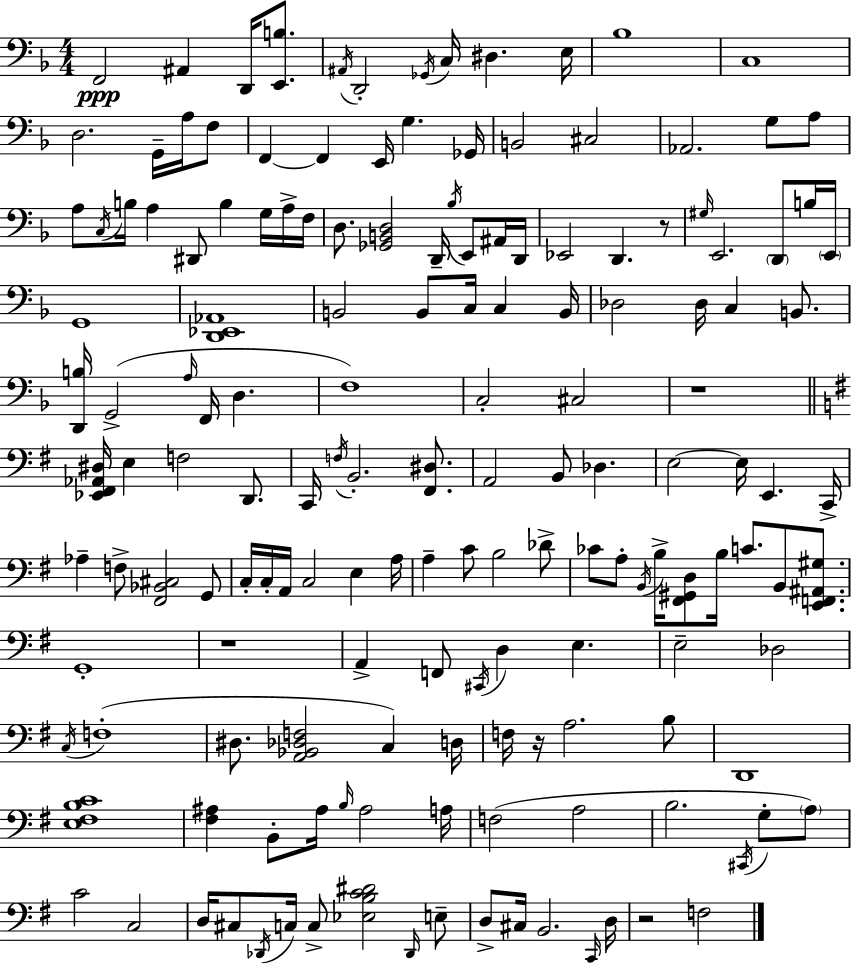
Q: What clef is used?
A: bass